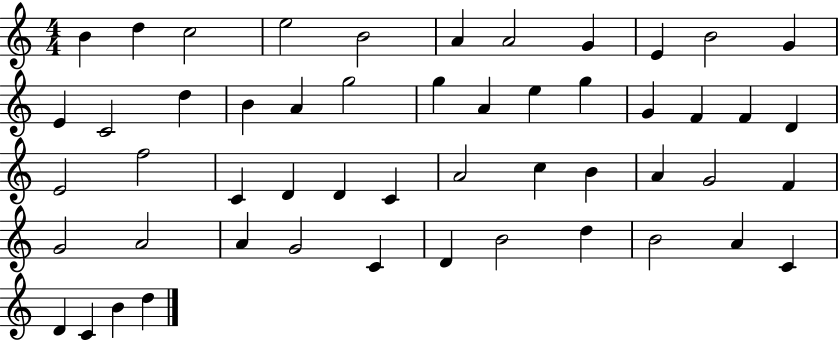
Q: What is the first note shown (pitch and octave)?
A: B4